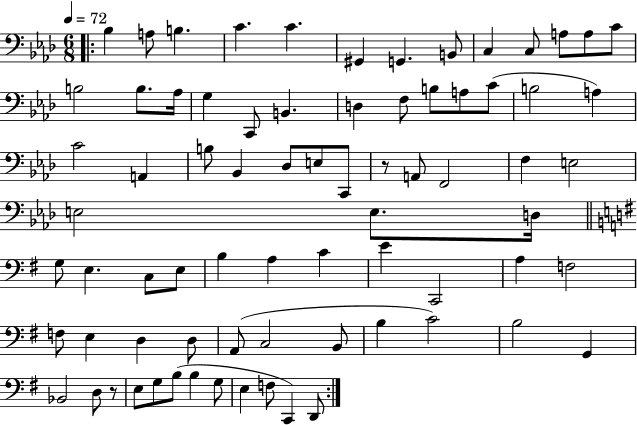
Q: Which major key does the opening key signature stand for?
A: Ab major